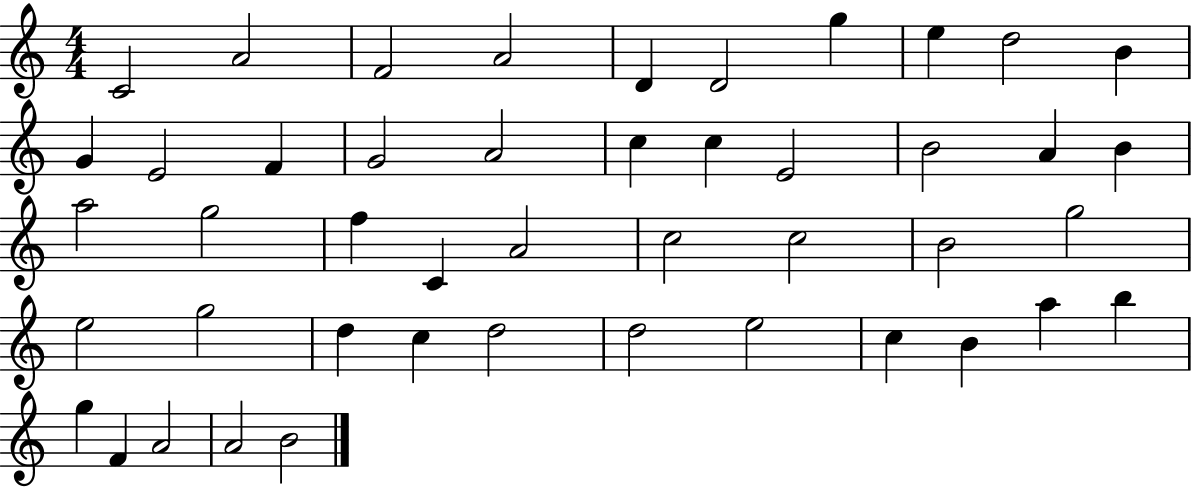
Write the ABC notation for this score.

X:1
T:
M:4/4
L:1/8
K:C
C4 A4 | F4 A4 | D2 D4 g2 | e2 d4 B2 |
G2 E4 F2 | G4 A4 | c2 c2 E4 | B4 A2 B2 |
a4 g4 | f2 C2 A4 | c4 c4 | B4 g4 |
e4 g4 | d2 c2 d4 | d4 e4 | c2 B2 a2 b2 |
g2 F2 A4 | A4 B4 |]